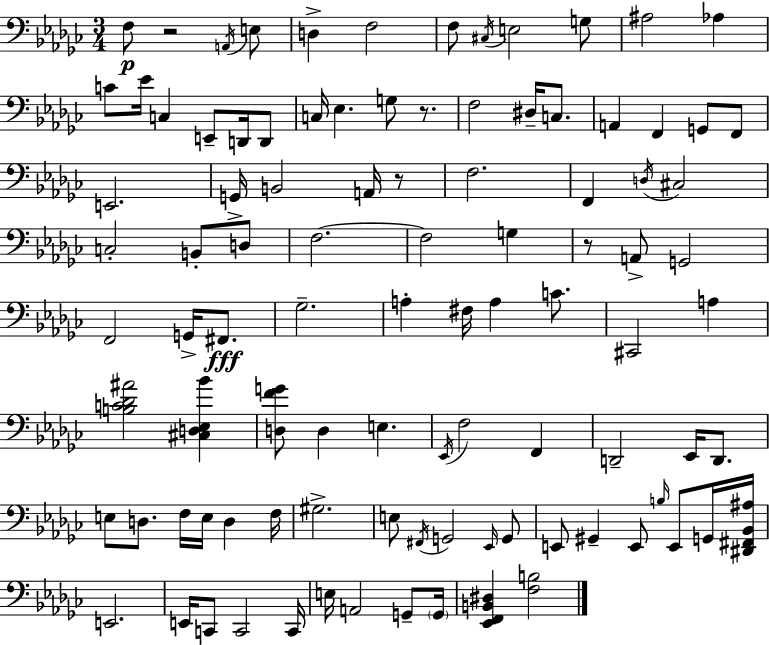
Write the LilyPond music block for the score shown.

{
  \clef bass
  \numericTimeSignature
  \time 3/4
  \key ees \minor
  f8\p r2 \acciaccatura { a,16 } e8 | d4-> f2 | f8 \acciaccatura { cis16 } e2 g8 | ais2 aes4 | \break c'8 ees'16 c4 e,8-- d,16 d,8 | c16 ees4. g8 r8. | f2 dis16-- c8. | a,4 f,4 g,8 f,8 | \break e,2. | g,16-> b,2 a,16 r8 | f2. | f,4 \acciaccatura { d16 } cis2 | \break c2-. b,8-. d8 | f2.~ | f2 g4 | r8 a,8-> g,2 | \break f,2 g,16-> fis,8.\fff | ges2.-- | a4-. fis16 a4 c'8. | cis,2 a4 | \break <b c' des' ais'>2 <cis d ees bes'>4 | <d f' g'>8 d4 e4. | \acciaccatura { ees,16 } f2 f,4 | d,2-- ees,16 d,8. | \break e8 d8. f16 e16 d4 f16 | gis2.-> | e8 \acciaccatura { fis,16 } g,2 \grace { ees,16 } g,8 | e,8 gis,4-- e,8 \grace { b16 } e,8 g,16 <dis, fis, bes, ais>16 | \break e,2. | e,16 c,8 c,2 c,16 | e16 a,2 g,8-- \parenthesize g,16 | <ees, f, b, dis>4 <f b>2 | \break \bar "|."
}